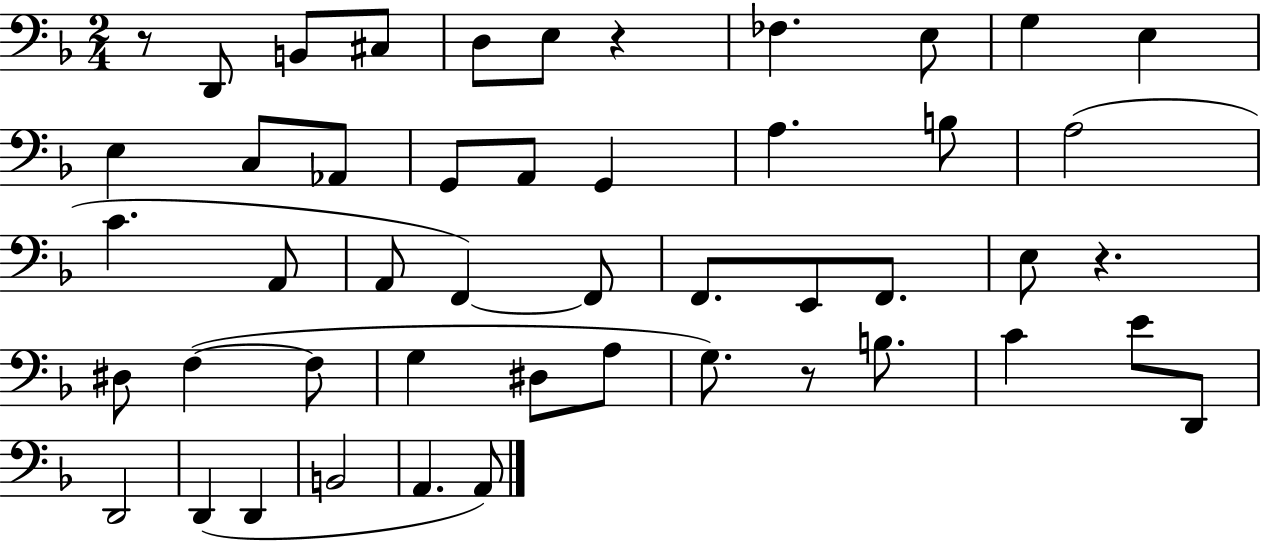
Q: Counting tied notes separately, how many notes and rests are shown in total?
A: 48